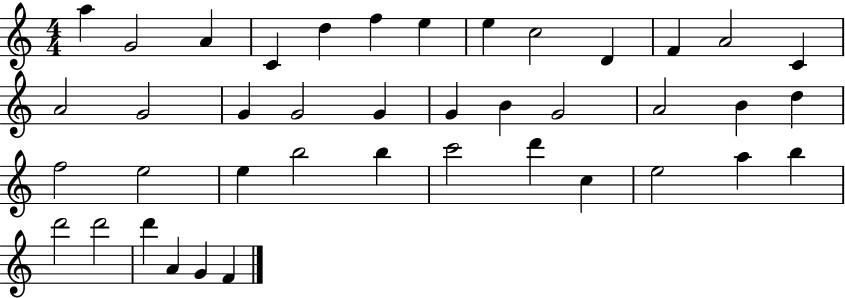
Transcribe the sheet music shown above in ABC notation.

X:1
T:
M:4/4
L:1/8
K:C
a2 G4 A2 | C2 d2 f2 e2 | e2 c4 D2 | F2 A4 C2 |
A4 G4 | G2 G4 G2 | G2 B2 G4 | A4 B2 d2 |
f4 e4 | e2 b4 b2 | c'4 d'2 c2 | e4 a2 b2 |
d'4 d'4 | d'2 A2 G2 F2 |]